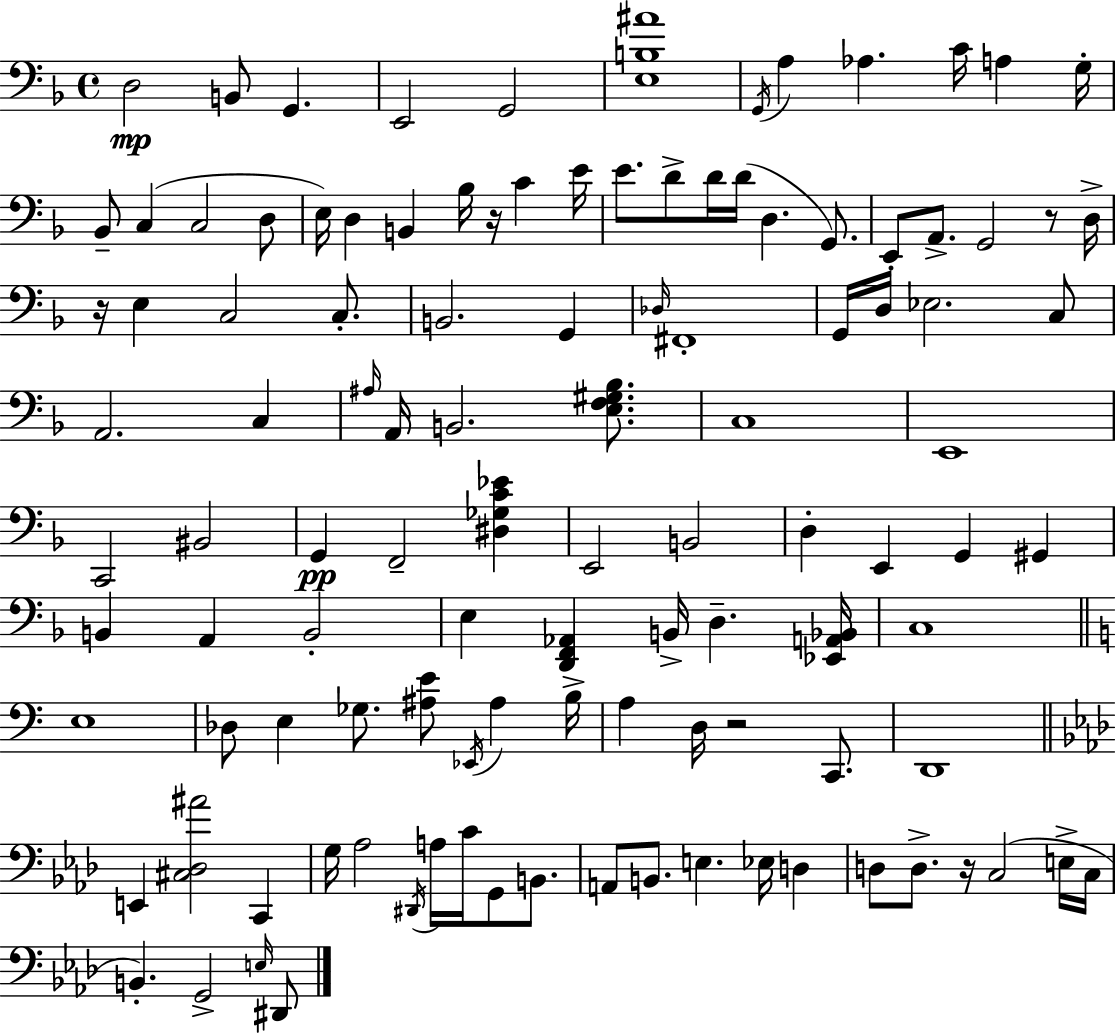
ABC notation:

X:1
T:
M:C
L:1/8
K:F clef=bass
!mp!D,4 =B,, G,,3 | E,,4 G,,4 | [E,=B,^A]8 | {/G,,/2} A,2 _A,3 C/2 =A,2 .G,/2 |
!tenuto!B,, (C,2 C,4 D, | E,/2) D,2 =B,,2 _B,/2 z/2 C2 E/2 | E3/2 !accent!D D/2 (D/2 D,3 G,,3/2) | .E,, !accent!A,,3/2 G,,4 z !accent!D,/2 |
z/2 E,2 C,4 .C,3/2 | =B,,6 G,,2 | {_D,/2} .^F,,8 | G,,/2 D,/2 _E,6 C, |
A,,6 C,2 | {^A,/2} =A,,/2 =B,,6 [E,F,^G,_B,]3/2 | C,8 | E,,8 |
C,,4 ^B,,4 | !pp!G,,2 !tenuto!F,,4 [^D,_G,C_E]2 | E,,4 =B,,4 | .D,2 E,,2 G,,2 ^G,,2 |
=B,,2 A,,2 .=B,,4 | E,2 [D,,F,,_A,,]2 !accent!=B,,/2 !tenuto!D,3 [_E,,=A,,_B,,]/2 | C,8 ||
K:C clef=bass
E,8 | _D, E,2 _G,3/2 [^A,E] {/_E,,/2} ^A,2 !accent!B,/2 | A,2 D,/2 z4 C,,3/2 | D,,8 ||
K:Ab clef=bass
=E,,2 [^C,D,^A]4 =C,,2 | G,/2 A,4 {/^D,,/2} =A,/2 C/2 G,, =B,,3/2 | =A,, =B,,3/2 =E,3 _E,/2 =D,2 | =D, !accent!=D,3/2 z/2 (C,4 !accent!=E,/2 C,/2 |
.=B,,3) !accent!G,,4 {=E,/2} ^D,, |]